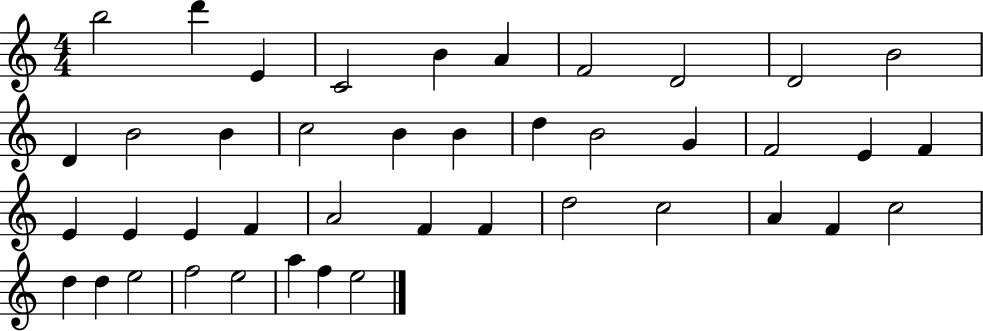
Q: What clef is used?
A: treble